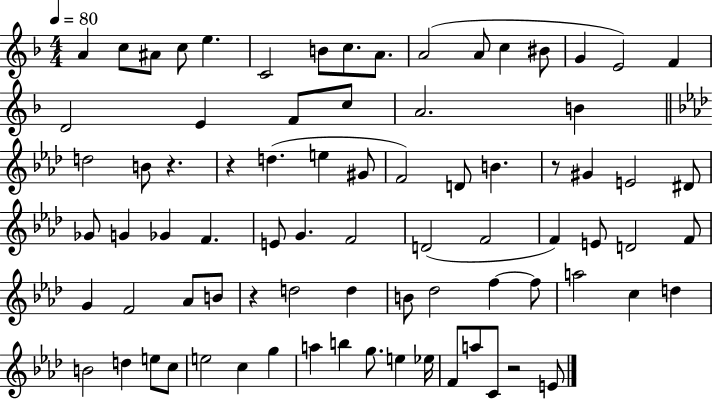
X:1
T:
M:4/4
L:1/8
Q:1/4=80
K:F
A2 c ^A c e3 | C4 =B c3/2 A3/2 | (A4 A c2 ^B | G2 E4) F2 |
D4 E2 F c | A6 =B2 ||
K:Fm
=d4 =B z3 | z2 (=d3 =e2 ^G | F4) =D =B3 | z ^G2 =E4 ^D |
_G =G2 _G2 F3 | =E G3 F4 | (=D4 F4 | F2) =E =D4 F |
G2 F4 A =B | z2 =d4 =d2 | =B d4 f2- f | =a4 c2 =d2 |
=B4 =d2 =e c | =e4 c2 g2 | =a2 =b2 g3/2 =e2 _e/2 | F =a C z4 =E |]